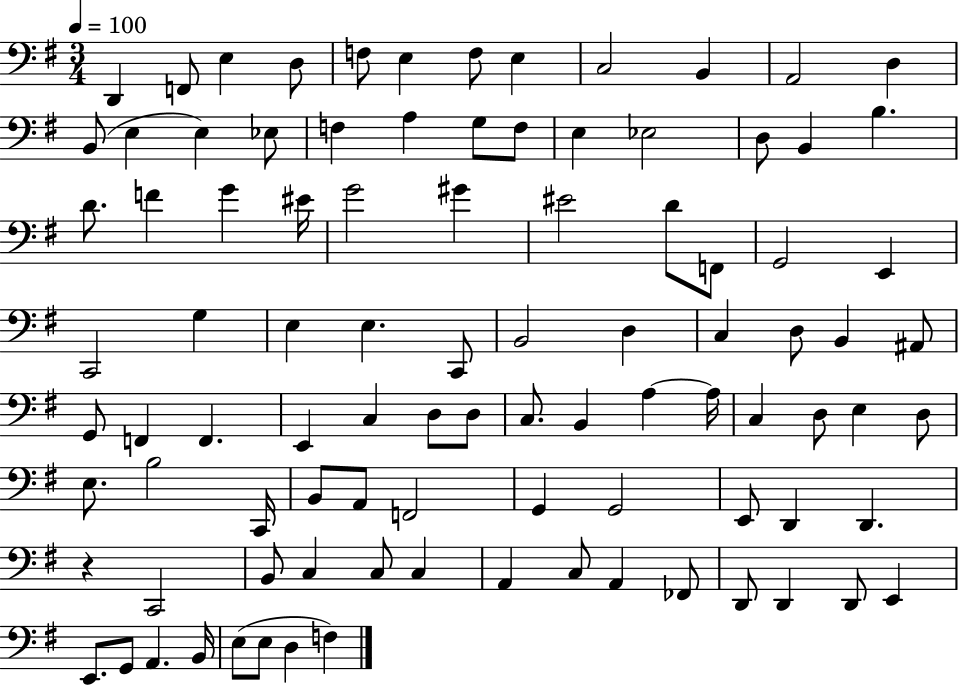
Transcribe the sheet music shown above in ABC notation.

X:1
T:
M:3/4
L:1/8
Q:1/4=100
K:G clef=bass
D,,2 =F,, E,2 D, | =F, E,2 =F, E,2 | C,4 B,,2 | A,,4 D,2 |
(B,, E,2 E,2) _E, | =F,2 A,2 G, =F, | E,2 _E,4 | D, B,,2 B,3 |
D3/2 =F2 G2 ^E/2 | G4 ^G2 | ^E4 D =F,, | G,,4 E,,2 |
C,,4 G,2 | E,2 E,3 C,, | B,,4 D,2 | C,2 D, B,,2 ^A,, |
G,, =F,,2 =F,,3 | E,,2 C,2 D, D, | C,3/2 B,,2 A,2- A,/2 | C,2 D, E,2 D, |
E,3/2 B,4 C,,/2 | B,, A,, =F,,4 | G,,2 G,,4 | E,, D,,2 D,,3 |
z2 C,,4 | B,, C,2 C, C,2 | A,,2 C, A,,2 _F,, | D,, D,,2 D,, E,,2 |
E,,3/2 G,, A,,3 B,,/2 | (E, E, D,2 =F,2) |]